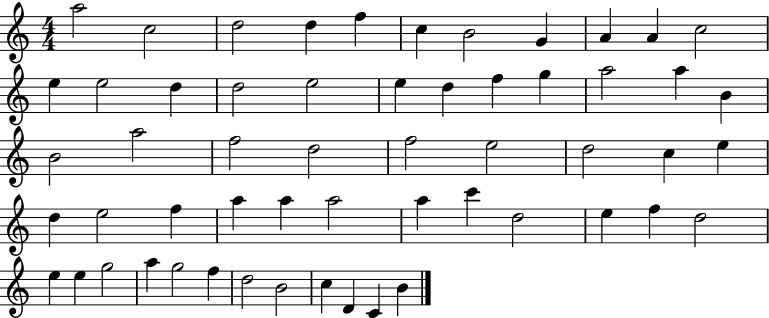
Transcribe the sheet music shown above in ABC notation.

X:1
T:
M:4/4
L:1/8
K:C
a4 c4 | d4 d2 f2 | c2 B4 G2 | A2 A2 c4 |
e2 e4 d2 | d4 e4 | e2 d2 f2 g2 | a4 a2 B2 |
B4 a4 | f4 d4 | f4 e4 | d4 c2 e2 |
d2 e4 f2 | a2 a2 a4 | a2 c'2 d4 | e2 f2 d4 |
e2 e2 g4 | a2 g4 f2 | d4 B4 | c2 D2 C2 B2 |]